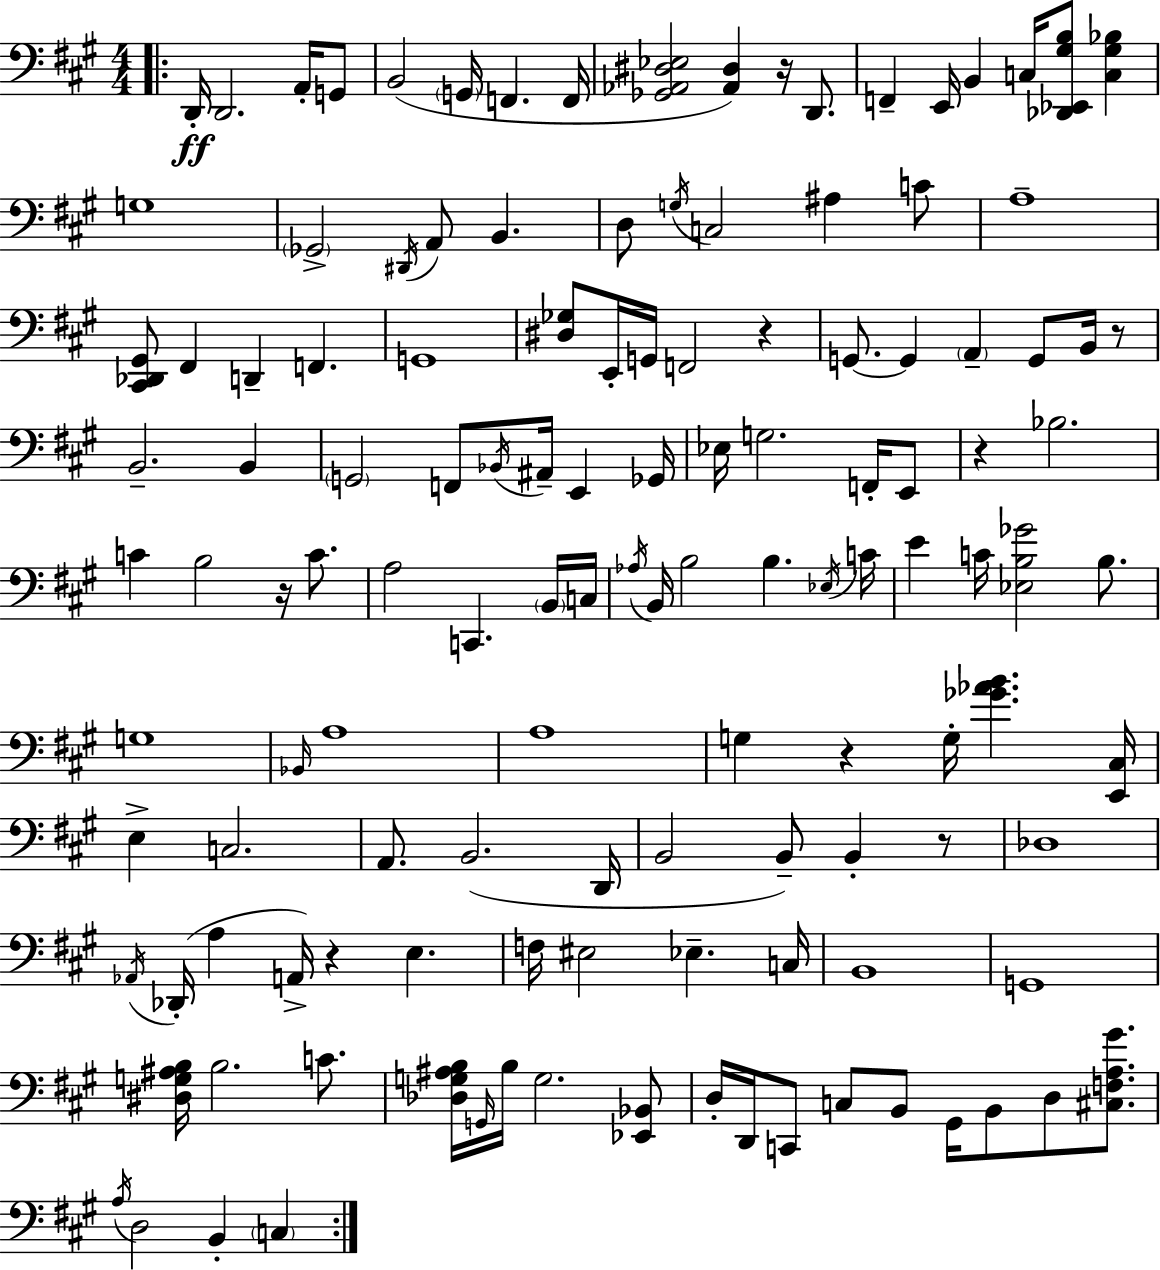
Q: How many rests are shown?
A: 8